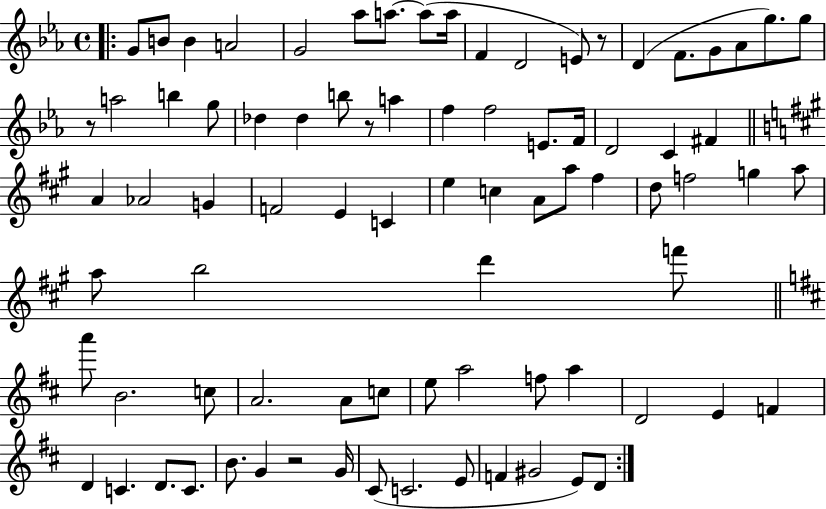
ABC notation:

X:1
T:
M:C
L:1/8
K:Eb
|: G =B =B2 =A4 | G4 a =a3/2- (=a =a/2 | F2 D4 =E) z | (D2 F3/2 G A g3/2) g |
z =a4 =b2 g | _d2 _d2 =b z =a2 | f2 f4 =E3/2 F/2 | D4 C2 ^F2 ||
K:A
A2 _A4 =G2 | =F4 E2 =C2 | e2 =c2 A a f2 | d =f4 =g2 a |
a b4 d'2 =f' ||
K:D
a' B6 =c | A6 A =c | e a4 =f a2 | D4 E2 =F2 |
D2 =C3 D3/2 =C3/2 | B3/2 G2 z4 G/2 | (C =C6 E | =F2 ^G4 E) D :|